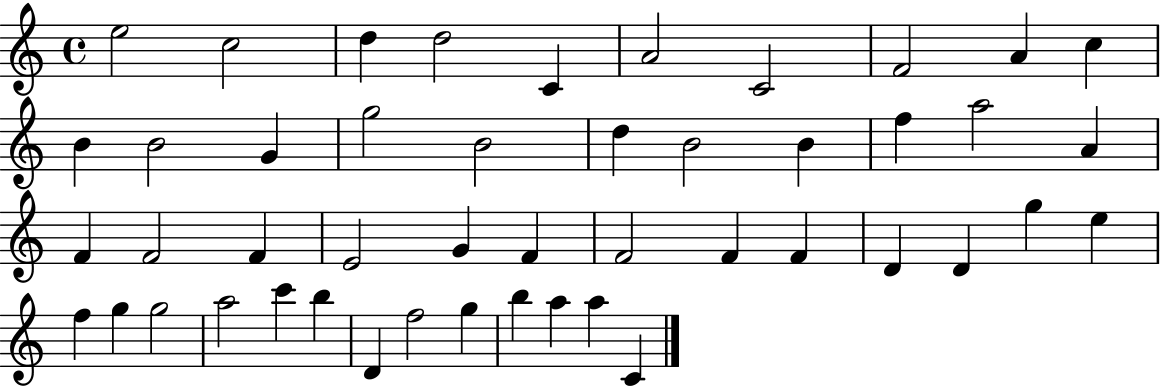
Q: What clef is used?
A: treble